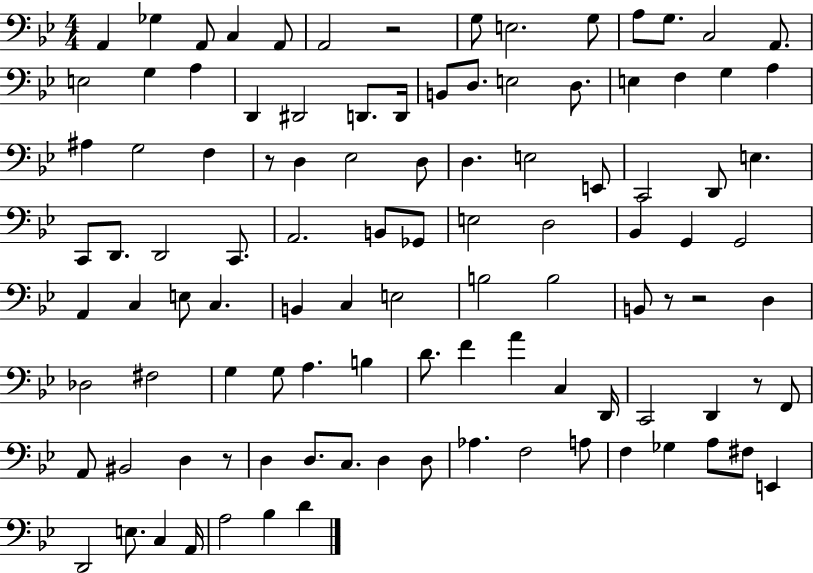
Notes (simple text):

A2/q Gb3/q A2/e C3/q A2/e A2/h R/h G3/e E3/h. G3/e A3/e G3/e. C3/h A2/e. E3/h G3/q A3/q D2/q D#2/h D2/e. D2/s B2/e D3/e. E3/h D3/e. E3/q F3/q G3/q A3/q A#3/q G3/h F3/q R/e D3/q Eb3/h D3/e D3/q. E3/h E2/e C2/h D2/e E3/q. C2/e D2/e. D2/h C2/e. A2/h. B2/e Gb2/e E3/h D3/h Bb2/q G2/q G2/h A2/q C3/q E3/e C3/q. B2/q C3/q E3/h B3/h B3/h B2/e R/e R/h D3/q Db3/h F#3/h G3/q G3/e A3/q. B3/q D4/e. F4/q A4/q C3/q D2/s C2/h D2/q R/e F2/e A2/e B#2/h D3/q R/e D3/q D3/e. C3/e. D3/q D3/e Ab3/q. F3/h A3/e F3/q Gb3/q A3/e F#3/e E2/q D2/h E3/e. C3/q A2/s A3/h Bb3/q D4/q